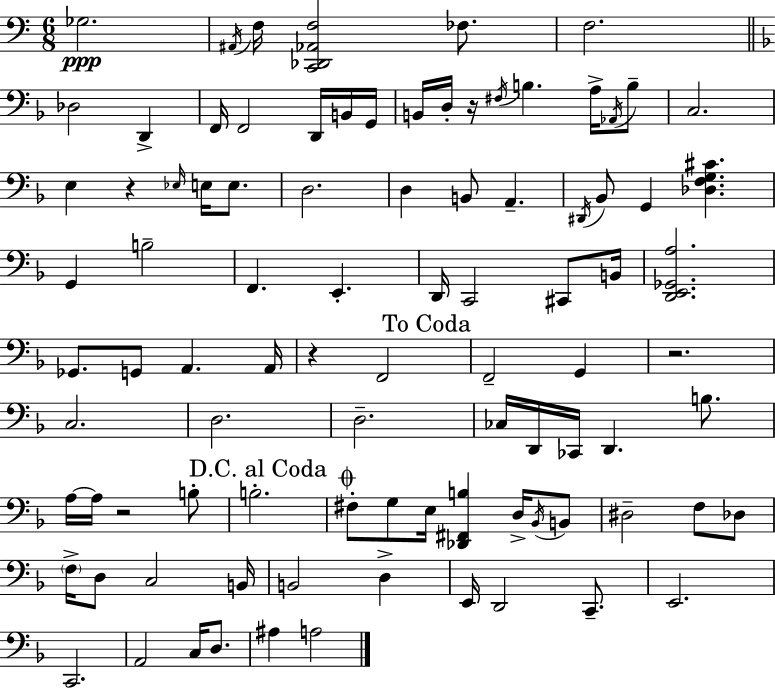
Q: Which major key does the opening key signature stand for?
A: C major